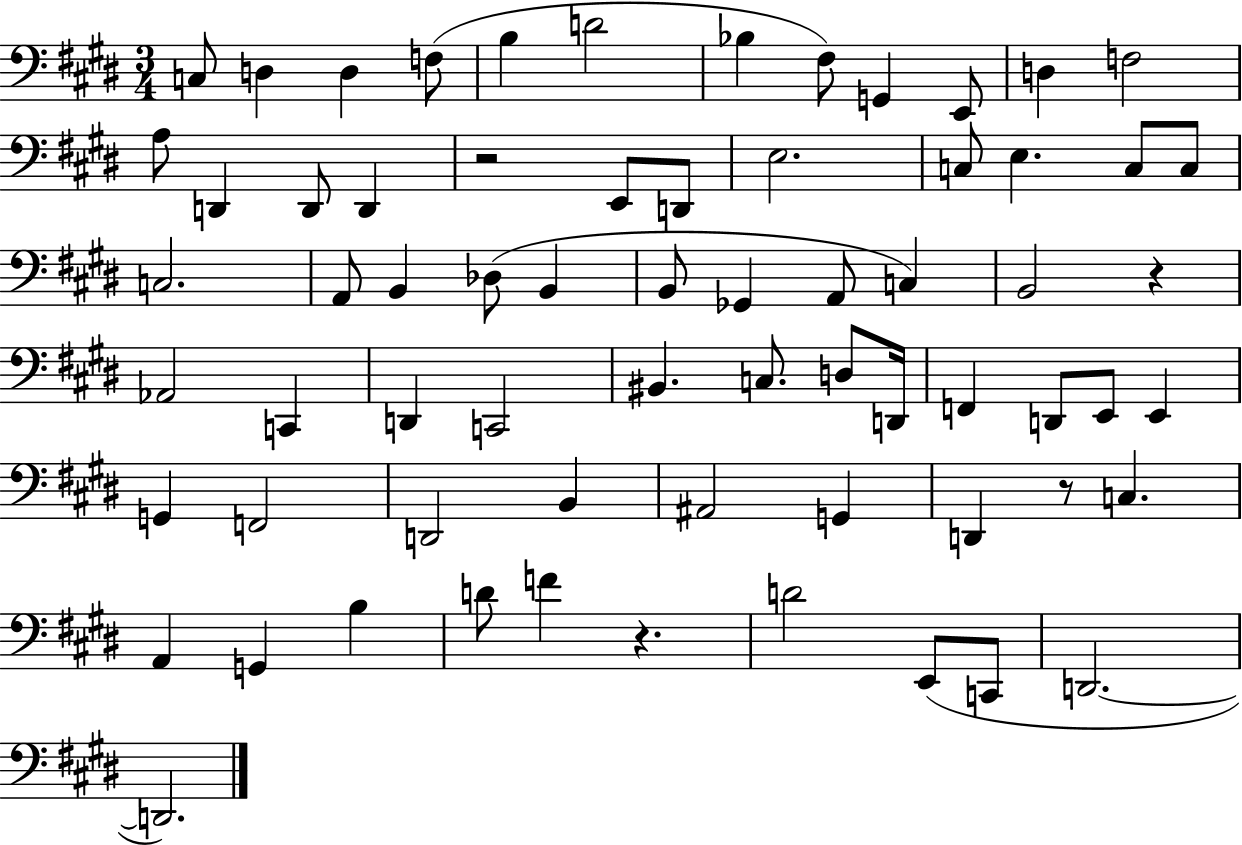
C3/e D3/q D3/q F3/e B3/q D4/h Bb3/q F#3/e G2/q E2/e D3/q F3/h A3/e D2/q D2/e D2/q R/h E2/e D2/e E3/h. C3/e E3/q. C3/e C3/e C3/h. A2/e B2/q Db3/e B2/q B2/e Gb2/q A2/e C3/q B2/h R/q Ab2/h C2/q D2/q C2/h B#2/q. C3/e. D3/e D2/s F2/q D2/e E2/e E2/q G2/q F2/h D2/h B2/q A#2/h G2/q D2/q R/e C3/q. A2/q G2/q B3/q D4/e F4/q R/q. D4/h E2/e C2/e D2/h. D2/h.